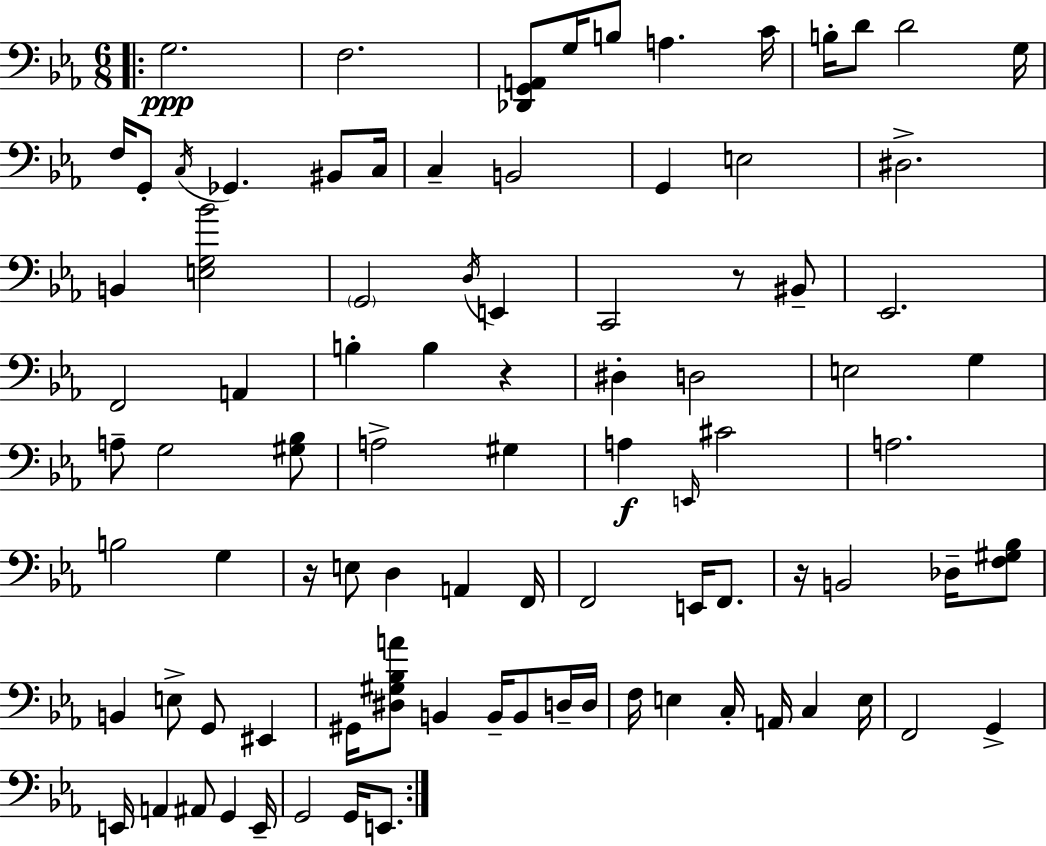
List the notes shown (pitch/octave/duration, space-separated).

G3/h. F3/h. [Db2,G2,A2]/e G3/s B3/e A3/q. C4/s B3/s D4/e D4/h G3/s F3/s G2/e {C3/s} Gb2/q. B#2/e C3/s C3/q B2/h G2/q E3/h D#3/h. B2/q [E3,G3,Bb4]/h G2/h {D3/s} E2/q C2/h R/e B#2/e Eb2/h. F2/h A2/q B3/q B3/q R/q D#3/q D3/h E3/h G3/q A3/e G3/h [G#3,Bb3]/e A3/h G#3/q A3/q {E2/s} C#4/h A3/h. B3/h G3/q R/s E3/e D3/q A2/q F2/s F2/h E2/s F2/e. R/s B2/h Db3/s [F3,G#3,Bb3]/e B2/q E3/e G2/e E#2/q G#2/s [D#3,G#3,Bb3,A4]/e B2/q B2/s B2/e D3/s D3/s F3/s E3/q C3/s A2/s C3/q E3/s F2/h G2/q E2/s A2/q A#2/e G2/q E2/s G2/h G2/s E2/e.